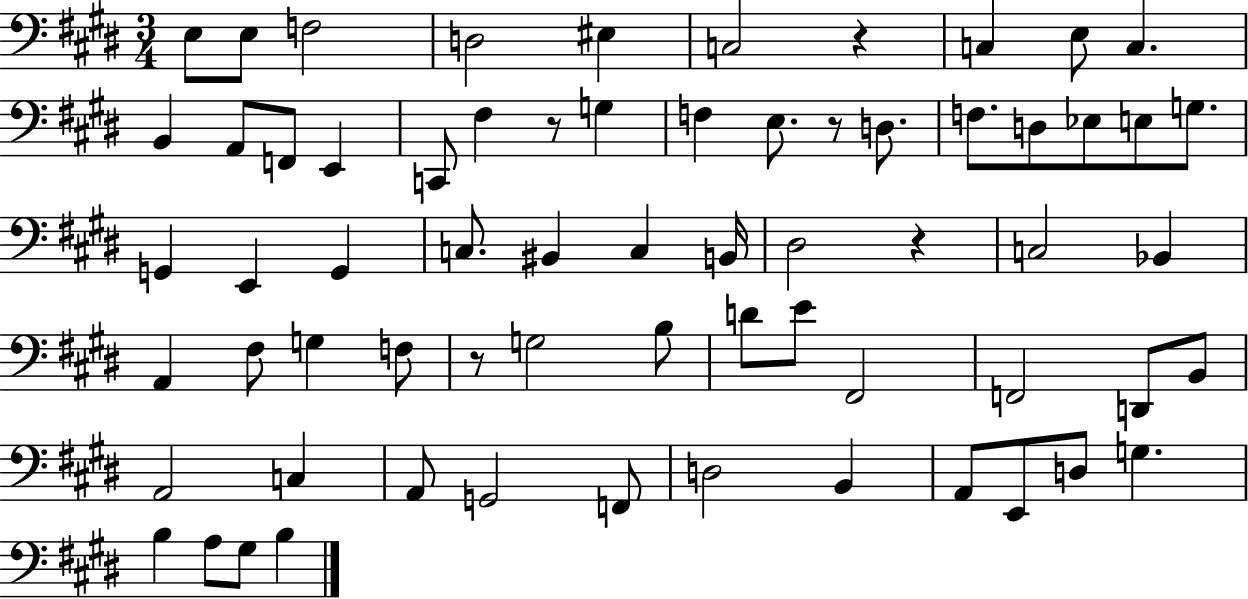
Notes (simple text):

E3/e E3/e F3/h D3/h E#3/q C3/h R/q C3/q E3/e C3/q. B2/q A2/e F2/e E2/q C2/e F#3/q R/e G3/q F3/q E3/e. R/e D3/e. F3/e. D3/e Eb3/e E3/e G3/e. G2/q E2/q G2/q C3/e. B#2/q C3/q B2/s D#3/h R/q C3/h Bb2/q A2/q F#3/e G3/q F3/e R/e G3/h B3/e D4/e E4/e F#2/h F2/h D2/e B2/e A2/h C3/q A2/e G2/h F2/e D3/h B2/q A2/e E2/e D3/e G3/q. B3/q A3/e G#3/e B3/q